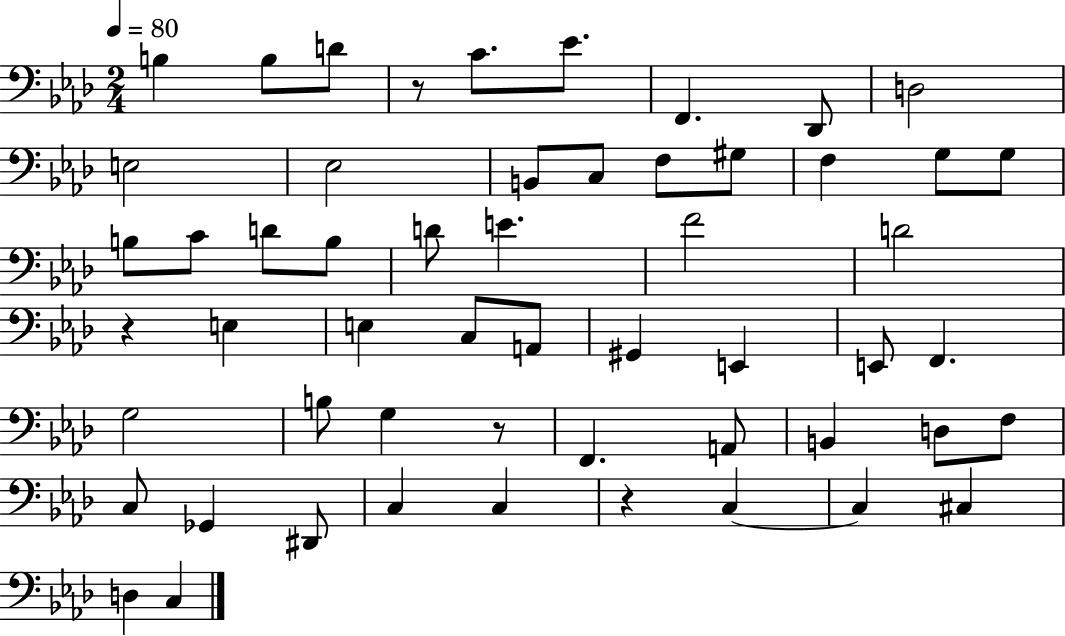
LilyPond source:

{
  \clef bass
  \numericTimeSignature
  \time 2/4
  \key aes \major
  \tempo 4 = 80
  b4 b8 d'8 | r8 c'8. ees'8. | f,4. des,8 | d2 | \break e2 | ees2 | b,8 c8 f8 gis8 | f4 g8 g8 | \break b8 c'8 d'8 b8 | d'8 e'4. | f'2 | d'2 | \break r4 e4 | e4 c8 a,8 | gis,4 e,4 | e,8 f,4. | \break g2 | b8 g4 r8 | f,4. a,8 | b,4 d8 f8 | \break c8 ges,4 dis,8 | c4 c4 | r4 c4~ | c4 cis4 | \break d4 c4 | \bar "|."
}